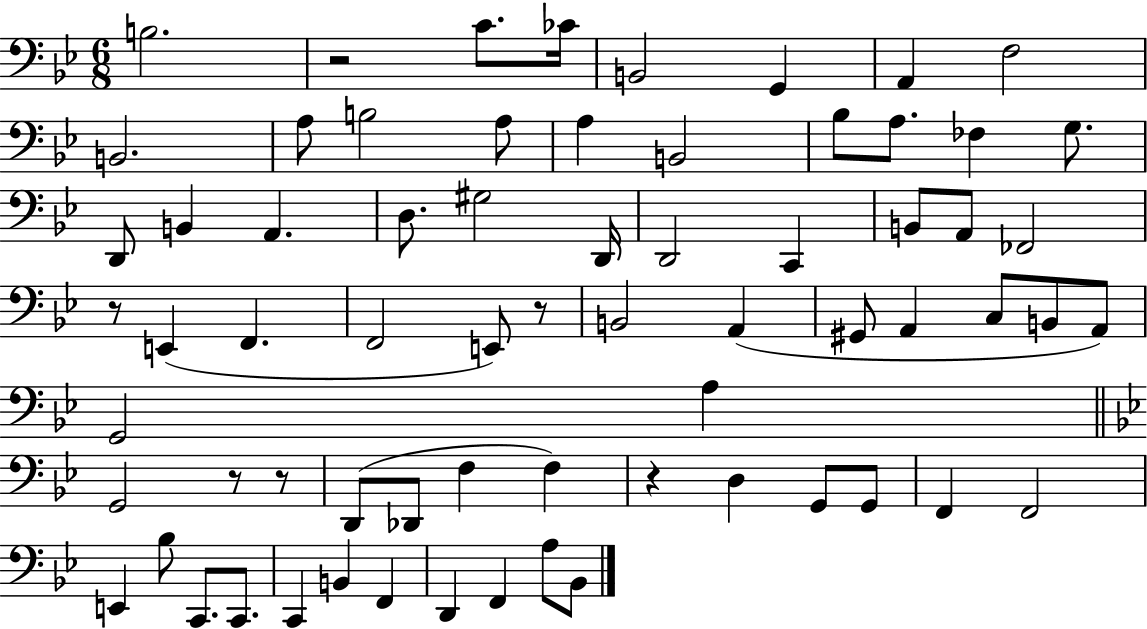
X:1
T:
M:6/8
L:1/8
K:Bb clef=bass
=B,6 | z4 C3/2 _C/2 | =B,,4 G,,2 | A,,2 F,4 |
=B,,6 | A, =B,4 A, | A,2 =B,,4 | B, A,3/2 _F,2 G,3/2 |
D,, =B,,2 A,,3 | D,3/2 ^G,4 D,,/2 | D,,4 C,,2 | =B,, A,, _F,,4 |
z (=E,,2 F,,3 | F,,4 =E,,) z | =B,,4 (A,,2 | ^G,, A,,2 C, =B,, A,,) |
G,,4 A,2 ||
K:Gm clef=bass
G,,4 z z | (D,, _D,, F,2 F,2) | z2 D,2 G,, G,, | F,,2 F,,4 |
=E,,2 B, C,,3/2 C,,3/2 | C,,2 =B,,2 F,,2 | D,,2 F,,2 A, B,, |]